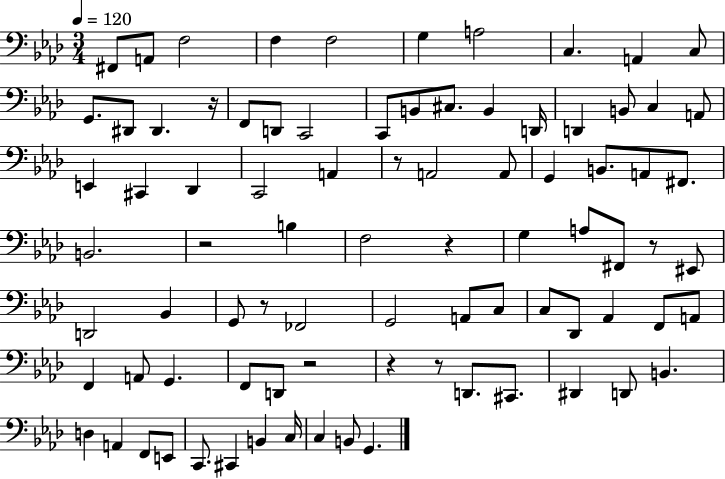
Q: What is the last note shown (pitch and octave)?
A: G2